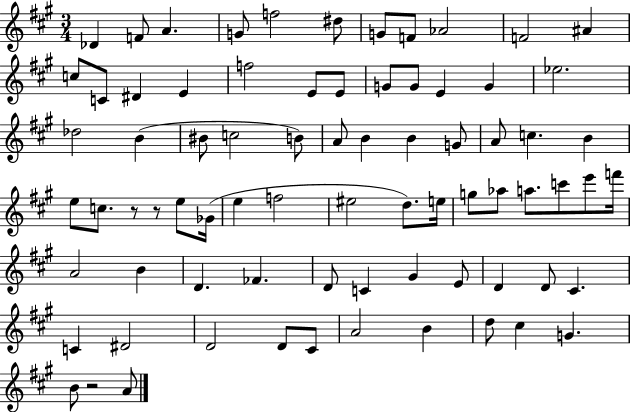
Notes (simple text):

Db4/q F4/e A4/q. G4/e F5/h D#5/e G4/e F4/e Ab4/h F4/h A#4/q C5/e C4/e D#4/q E4/q F5/h E4/e E4/e G4/e G4/e E4/q G4/q Eb5/h. Db5/h B4/q B#4/e C5/h B4/e A4/e B4/q B4/q G4/e A4/e C5/q. B4/q E5/e C5/e. R/e R/e E5/e Gb4/s E5/q F5/h E#5/h D5/e. E5/s G5/e Ab5/e A5/e. C6/e E6/e F6/s A4/h B4/q D4/q. Fb4/q. D4/e C4/q G#4/q E4/e D4/q D4/e C#4/q. C4/q D#4/h D4/h D4/e C#4/e A4/h B4/q D5/e C#5/q G4/q. B4/e R/h A4/e